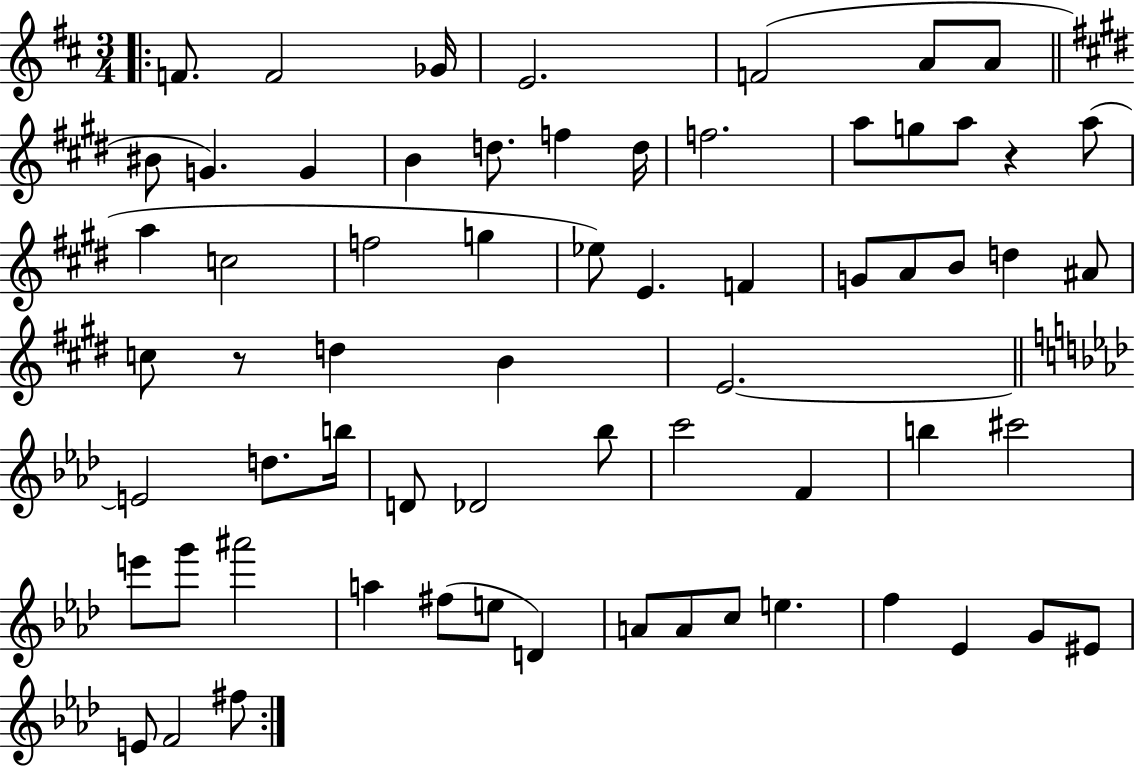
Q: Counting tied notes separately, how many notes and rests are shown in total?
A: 65